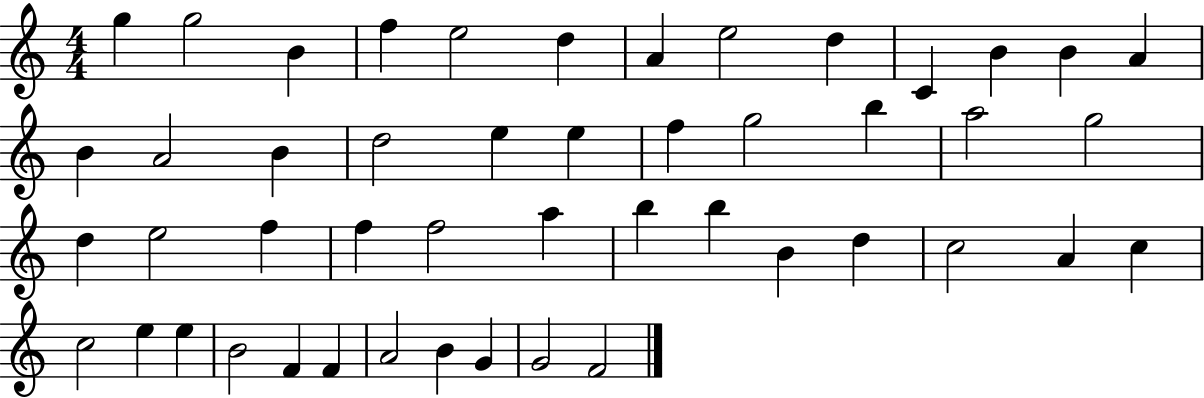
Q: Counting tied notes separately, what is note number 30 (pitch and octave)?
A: A5